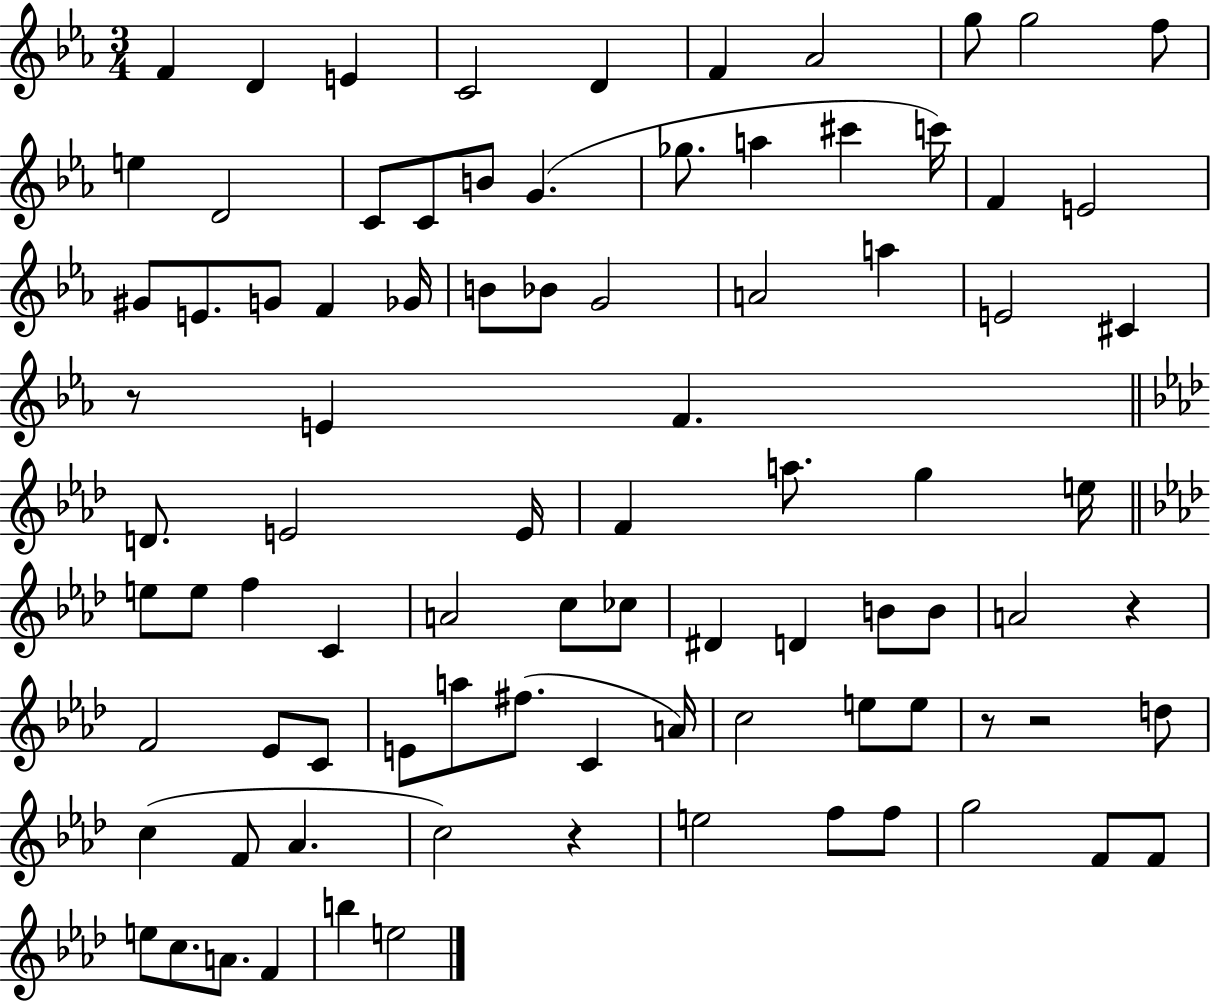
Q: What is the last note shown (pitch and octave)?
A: E5